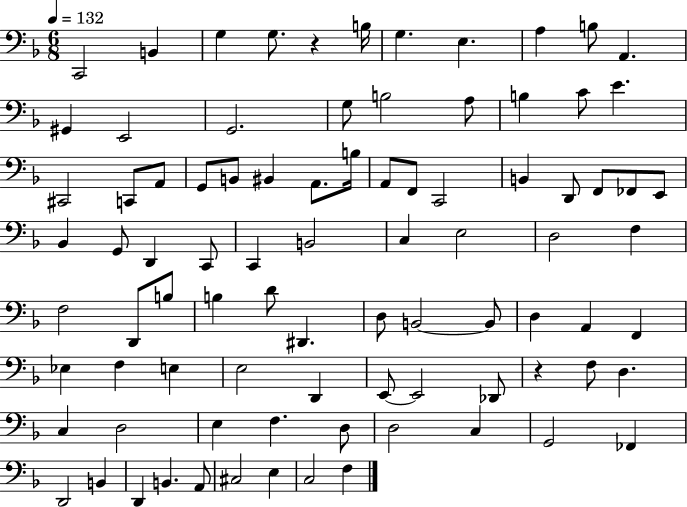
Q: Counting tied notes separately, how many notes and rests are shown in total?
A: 87